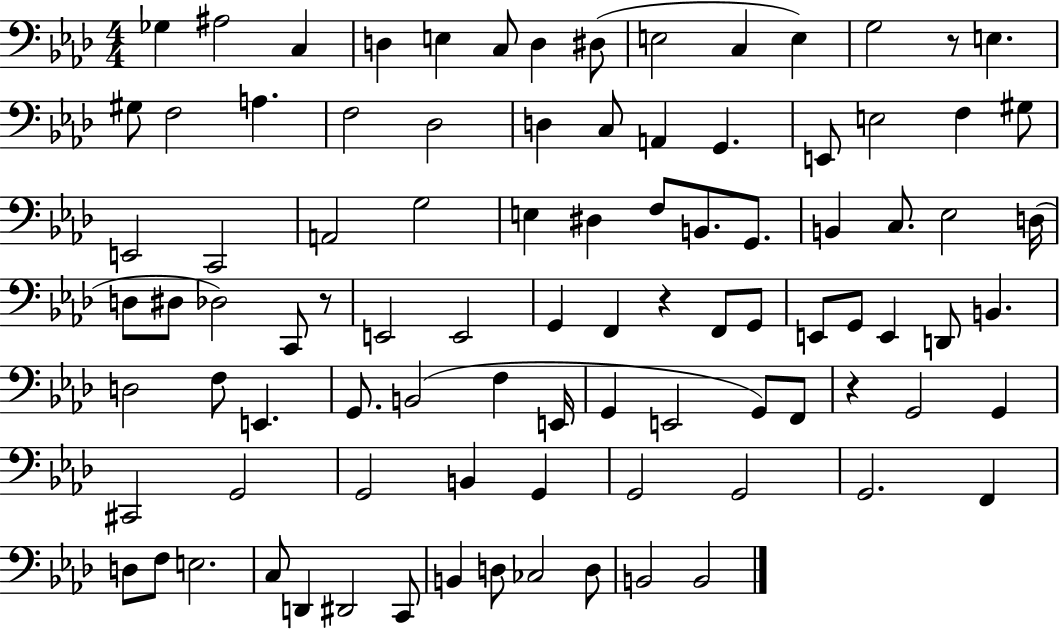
X:1
T:
M:4/4
L:1/8
K:Ab clef=bass
_G,2 ^A,4 C,2 | =D,2 =E,2 C, =D,2 (^D, | =E,4 C,2 =E,2) | G,4 z =E,3 |
^G, F,4 =A,3 | F,4 D,4 | =D,2 C, =A,,2 G,,3 | =E,, =E,4 F,2 ^G, |
=E,,4 C,,4 | =A,,4 G,4 | =E,2 ^D,2 F, =B,,3/2 G,,3/2 | =B,,2 C,3/2 E,4 (=D,/2 |
=D, ^D, _D,4) C,, z | =E,,4 =E,,4 | G,,2 F,,2 z2 F,, G,, | =E,, G,, =E,,2 =D,, =B,,3 |
=D,4 F, =E,,3 | G,,3/2 (=B,,4 F,2 =E,,/2 | G,,2 =E,,4 G,,) F,, | z2 G,,4 G,,2 |
^C,,4 G,,4 | G,,4 =B,,2 G,,2 | G,,4 G,,4 | G,,6 F,,2 |
=D, F, =E,6 | C, =D,,2 ^D,,4 C,, | =B,,2 =D, _C,4 =D, | =B,,4 =B,,4 |]